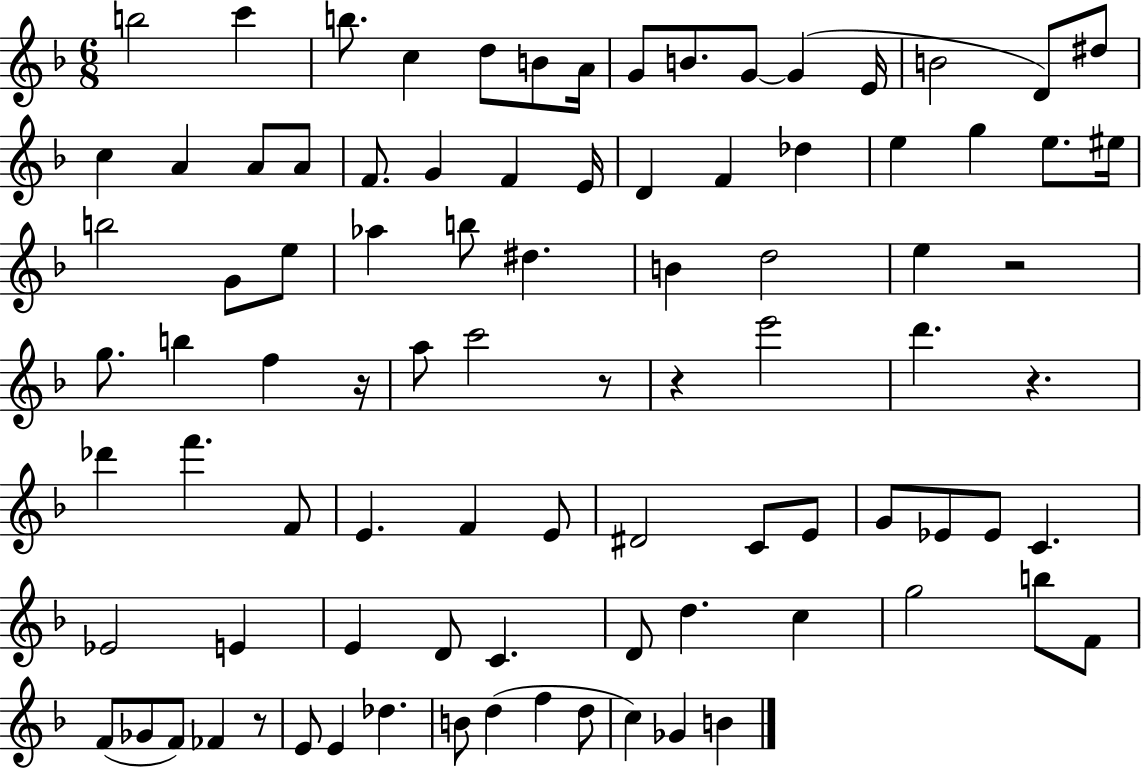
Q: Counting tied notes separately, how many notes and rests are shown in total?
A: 90